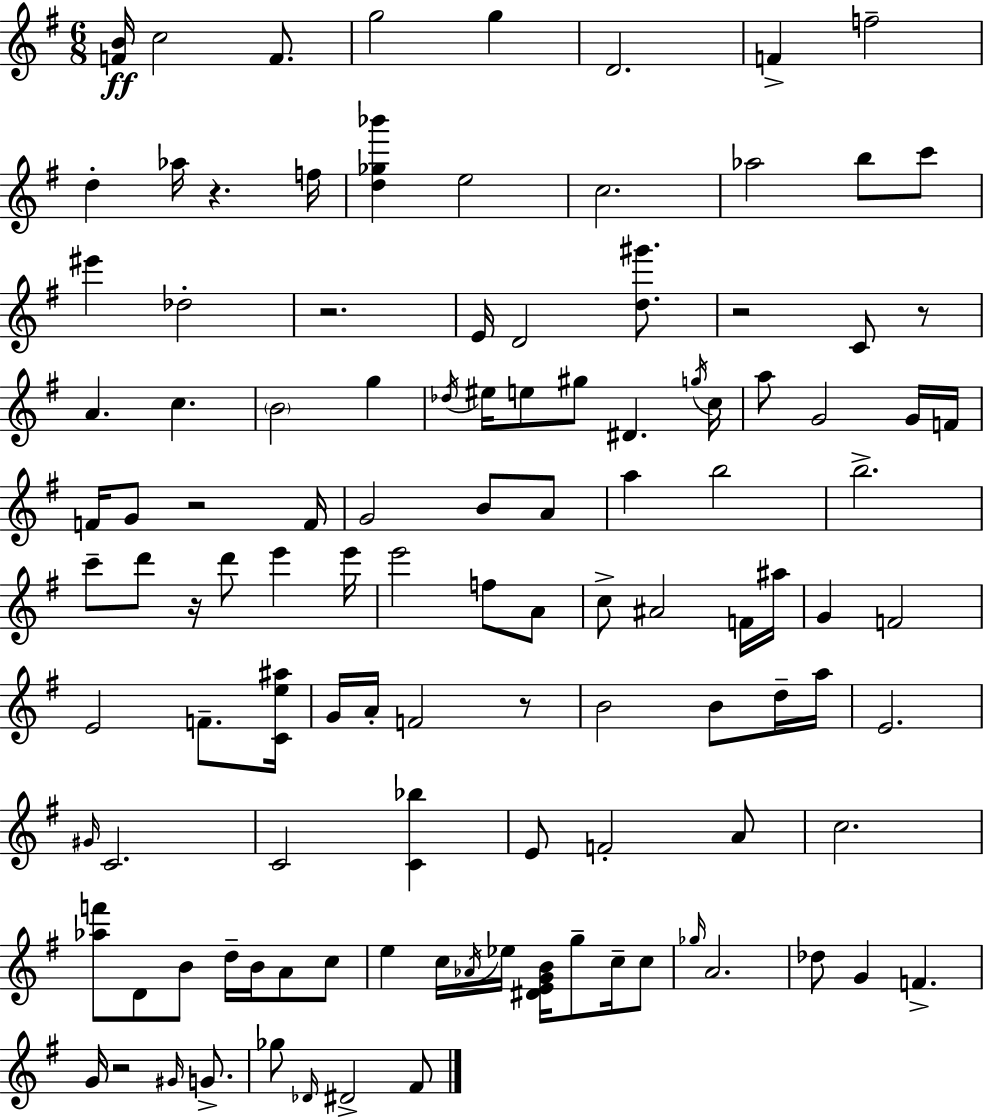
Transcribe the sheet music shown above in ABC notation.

X:1
T:
M:6/8
L:1/8
K:G
!ff![=FB]/2 c4 =F3/2 | g4 g2 | D6 | !accent!=F2 !tenuto!=f4 |
.d2 _a/2 z3 =f/2 | [d_g_b']2 e4 | c6 | _a4 b c' |
^e'2 ._d4 | z6 | E/2 D4 [d^g']3/2 | z4 C z |
A3 c3 | B4 g2 | {/_d/2} ^e/2 =e ^g ^D3 {/=g/2} c/2 | a G4 G/2 =F/2 |
=F/2 G z4 =F/2 | G4 B A | a2 b4 | !accent!b6 |
!tenuto!c' d' z/2 d' e'2 e'/2 | e'4 =f A | !accent!c ^A4 =F/2 ^a/2 | G2 =F4 |
E4 !tenuto!=F3/2 [Ce^a]/2 | G/2 .A/2 =F4 z | B4 B !tenuto!d/2 a/2 | E6 |
{^G/2} C6 | C4 [C_b]2 | E .=F4 A | c6 |
[_a=f'] D B !tenuto!d/2 B/2 =A c | e2 c/2 {/_A/2} _e/2 [^D=EGB]/2 !tenuto!g !tenuto!c/2 c | {_g/2} A6 | _d G2 !accent!=F3 |
G/2 z4 {^G/2} !accent!=G3/2 | _g {_D/2} !accent!^D4 F |]